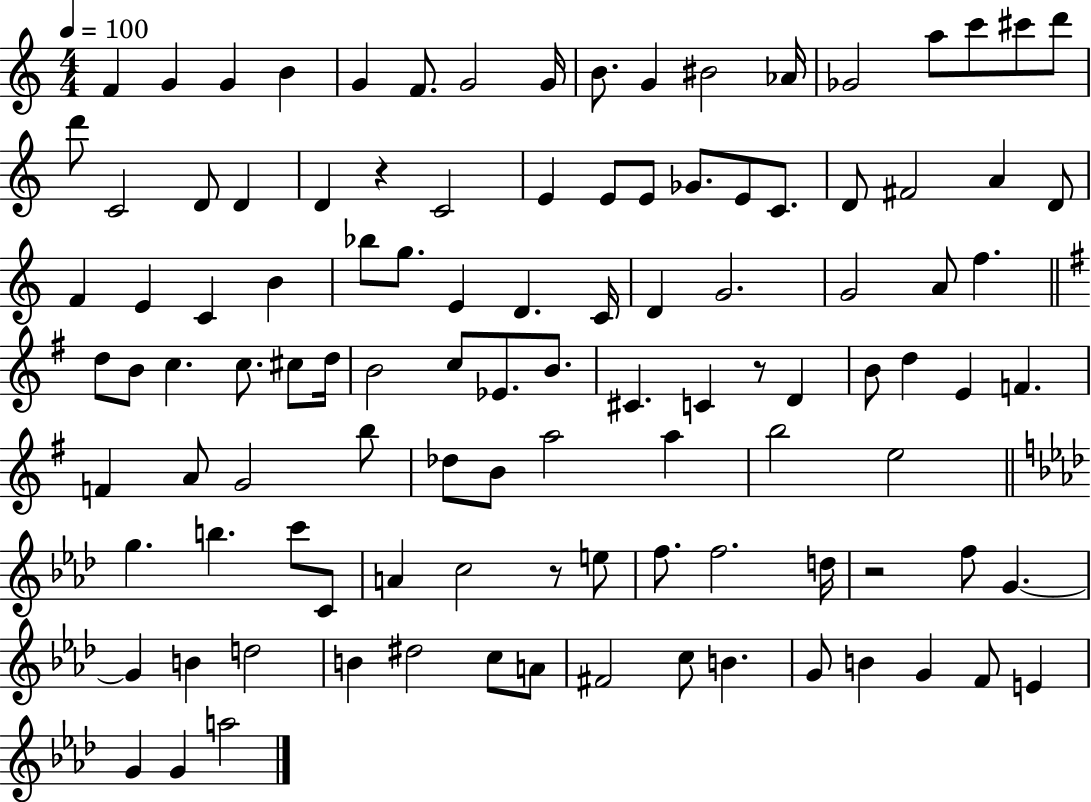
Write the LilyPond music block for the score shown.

{
  \clef treble
  \numericTimeSignature
  \time 4/4
  \key c \major
  \tempo 4 = 100
  f'4 g'4 g'4 b'4 | g'4 f'8. g'2 g'16 | b'8. g'4 bis'2 aes'16 | ges'2 a''8 c'''8 cis'''8 d'''8 | \break d'''8 c'2 d'8 d'4 | d'4 r4 c'2 | e'4 e'8 e'8 ges'8. e'8 c'8. | d'8 fis'2 a'4 d'8 | \break f'4 e'4 c'4 b'4 | bes''8 g''8. e'4 d'4. c'16 | d'4 g'2. | g'2 a'8 f''4. | \break \bar "||" \break \key e \minor d''8 b'8 c''4. c''8. cis''8 d''16 | b'2 c''8 ees'8. b'8. | cis'4. c'4 r8 d'4 | b'8 d''4 e'4 f'4. | \break f'4 a'8 g'2 b''8 | des''8 b'8 a''2 a''4 | b''2 e''2 | \bar "||" \break \key aes \major g''4. b''4. c'''8 c'8 | a'4 c''2 r8 e''8 | f''8. f''2. d''16 | r2 f''8 g'4.~ | \break g'4 b'4 d''2 | b'4 dis''2 c''8 a'8 | fis'2 c''8 b'4. | g'8 b'4 g'4 f'8 e'4 | \break g'4 g'4 a''2 | \bar "|."
}